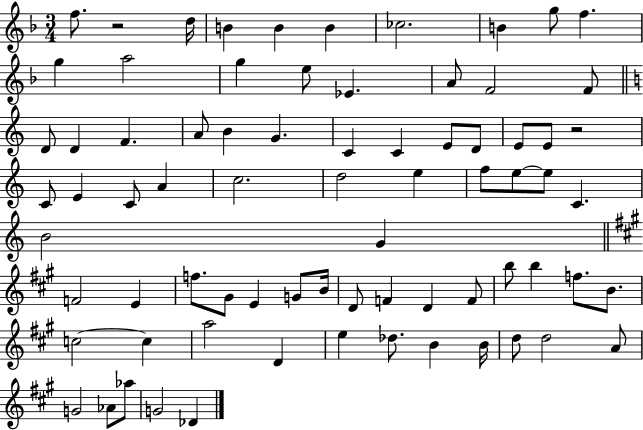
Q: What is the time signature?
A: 3/4